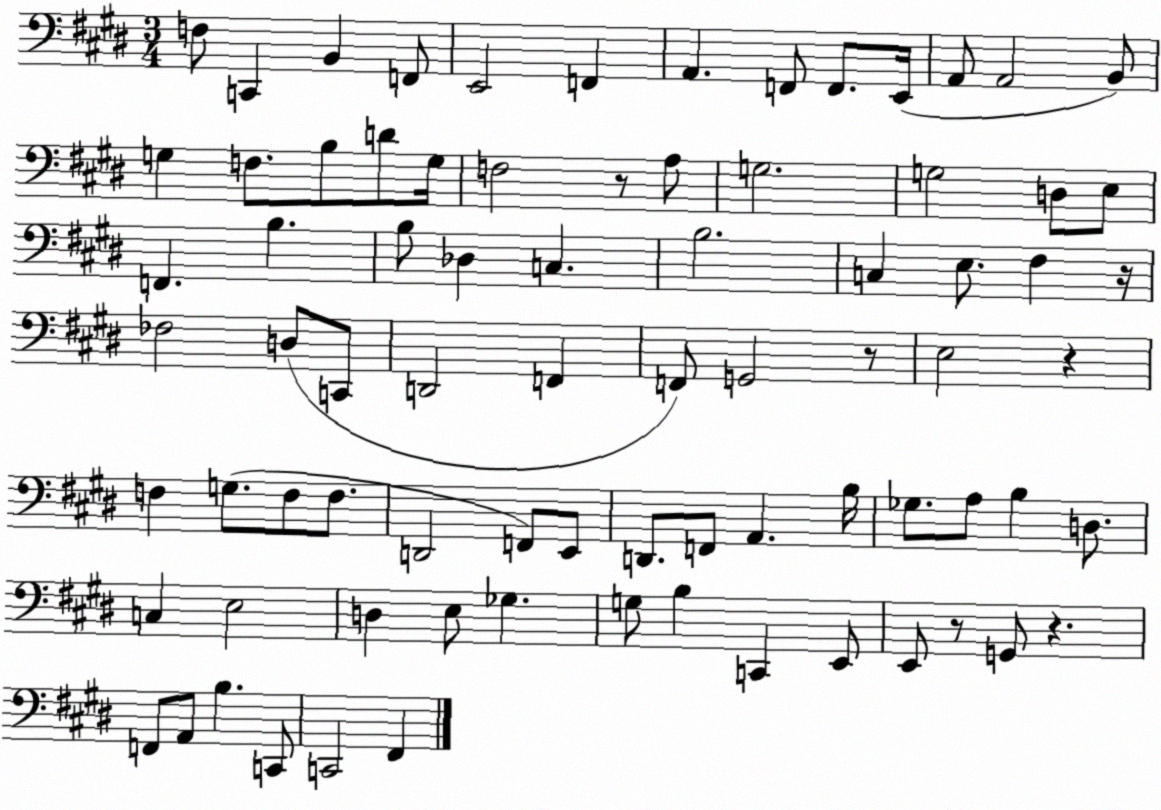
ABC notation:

X:1
T:
M:3/4
L:1/8
K:E clef=bass
=F, =C,,2 B,,2 =F,, | E,,4 =F,,2 | A,,3 =F,, =F,,3/2 (E,,/2 | A,, A,,4 B,,) |
=G,2 =F,3/2 B, =D =G,/2 | =F,4 z A, | =G,6 | =G,4 =D, E, |
=F,,3 B,3 | B, _D,2 =C,3 | B,6 | =C,2 E,3/2 F,2 z/2 |
_F,4 (=D, =C,, | =D,,4 =F,,2 | =F,,) =G,,4 z | E,4 z2 |
=F,2 (=G,3/2 =F, =F,3/2 | =D,,4 =F,,) E,, | =D,,3/2 =F,, A,,3 B,/2 | _G,3/2 A, B,2 =D,3/2 |
=C,2 E,4 | =D,2 E, _G,3 | =G, B,2 =C,,2 E,, | E,, z =G,, z3 |
=F,, A,, B,3 =C,, | =C,,4 F,,2 |]